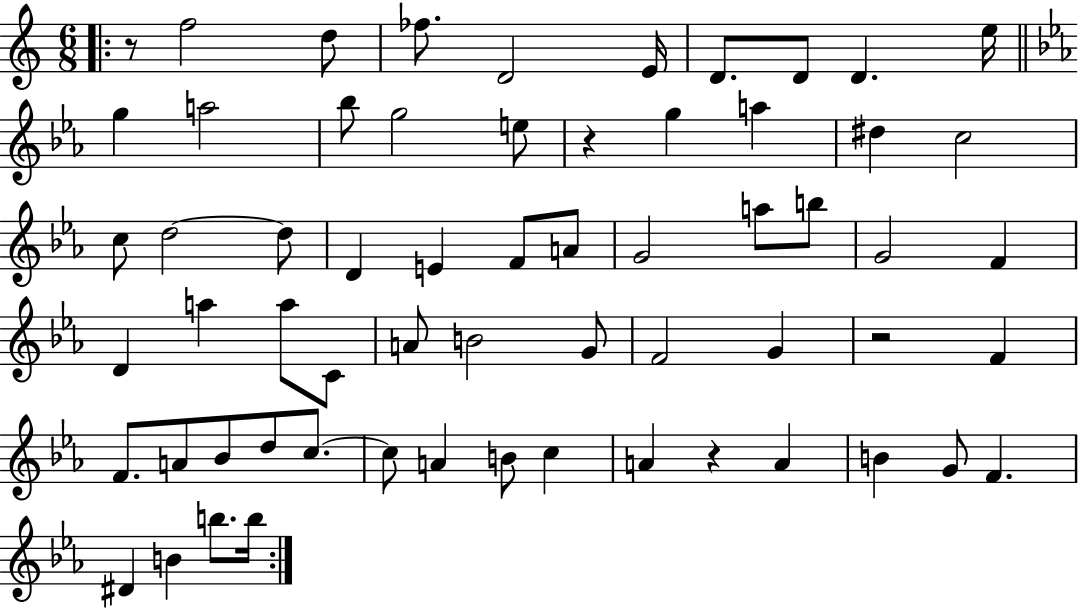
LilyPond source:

{
  \clef treble
  \numericTimeSignature
  \time 6/8
  \key c \major
  \repeat volta 2 { \bar ".|:" r8 f''2 d''8 | fes''8. d'2 e'16 | d'8. d'8 d'4. e''16 | \bar "||" \break \key c \minor g''4 a''2 | bes''8 g''2 e''8 | r4 g''4 a''4 | dis''4 c''2 | \break c''8 d''2~ d''8 | d'4 e'4 f'8 a'8 | g'2 a''8 b''8 | g'2 f'4 | \break d'4 a''4 a''8 c'8 | a'8 b'2 g'8 | f'2 g'4 | r2 f'4 | \break f'8. a'8 bes'8 d''8 c''8.~ | c''8 a'4 b'8 c''4 | a'4 r4 a'4 | b'4 g'8 f'4. | \break dis'4 b'4 b''8. b''16 | }
}